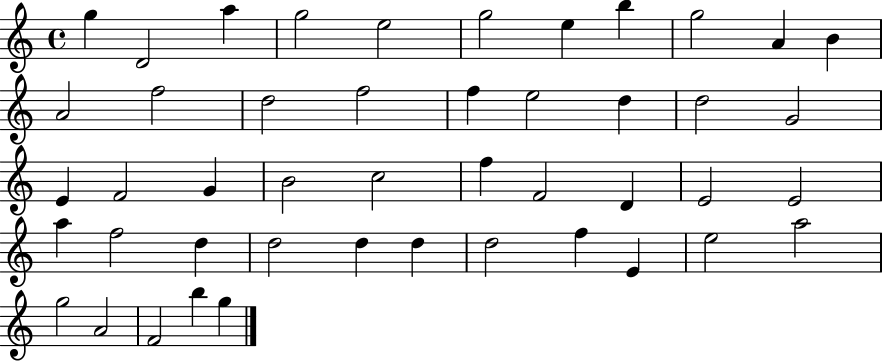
X:1
T:
M:C
L:1/8
K:C
g2 D4 a2 | g4 e4 | g4 e2 b2 | g4 A2 B2 |
A4 f4 | d4 f4 | f2 e4 d2 | d4 G4 |
E2 F4 G2 | B4 c4 | f2 F4 D2 | E4 E4 |
a2 f4 d2 | d4 d2 d2 | d4 f2 E2 | e4 a4 |
g4 A4 | F4 b2 g2 |]